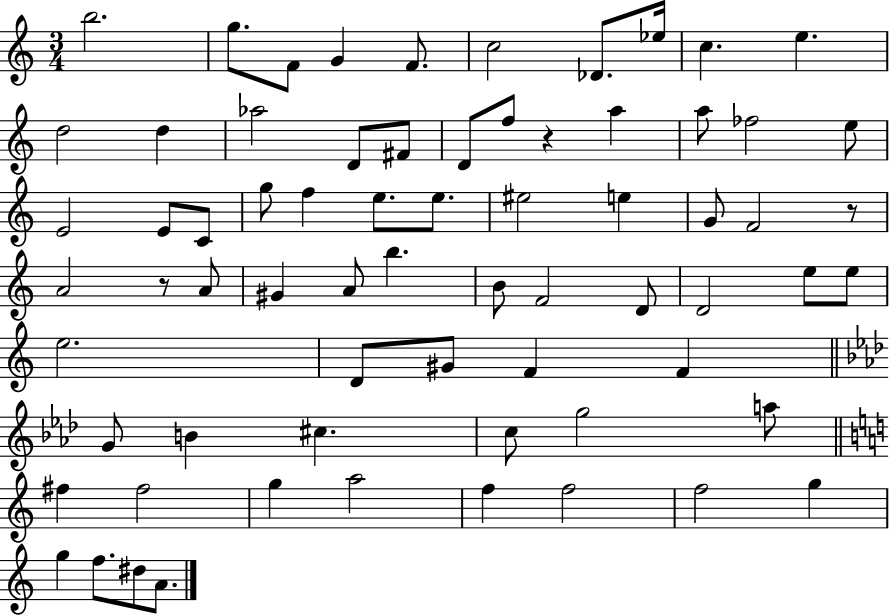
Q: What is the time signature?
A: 3/4